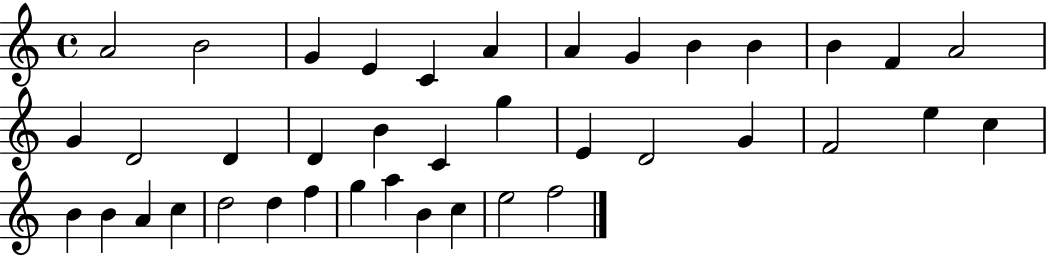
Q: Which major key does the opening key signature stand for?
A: C major